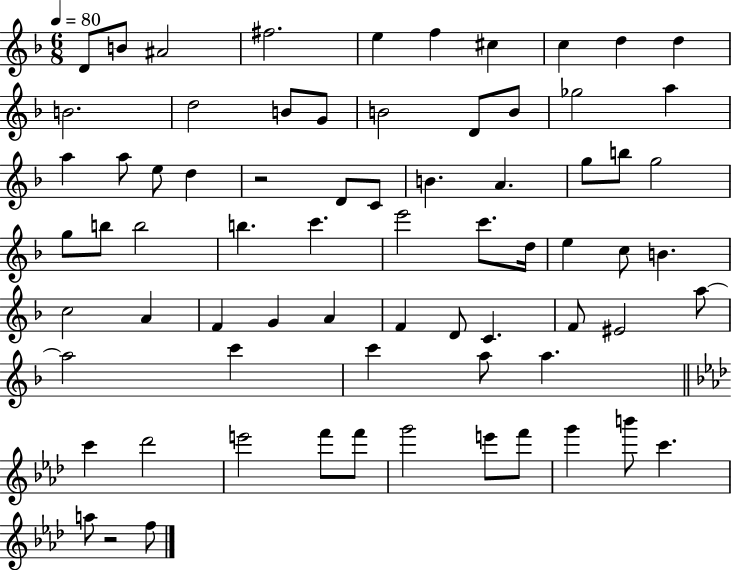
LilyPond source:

{
  \clef treble
  \numericTimeSignature
  \time 6/8
  \key f \major
  \tempo 4 = 80
  d'8 b'8 ais'2 | fis''2. | e''4 f''4 cis''4 | c''4 d''4 d''4 | \break b'2. | d''2 b'8 g'8 | b'2 d'8 b'8 | ges''2 a''4 | \break a''4 a''8 e''8 d''4 | r2 d'8 c'8 | b'4. a'4. | g''8 b''8 g''2 | \break g''8 b''8 b''2 | b''4. c'''4. | e'''2 c'''8. d''16 | e''4 c''8 b'4. | \break c''2 a'4 | f'4 g'4 a'4 | f'4 d'8 c'4. | f'8 eis'2 a''8~ | \break a''2 c'''4 | c'''4 a''8 a''4. | \bar "||" \break \key aes \major c'''4 des'''2 | e'''2 f'''8 f'''8 | g'''2 e'''8 f'''8 | g'''4 b'''8 c'''4. | \break a''8 r2 f''8 | \bar "|."
}